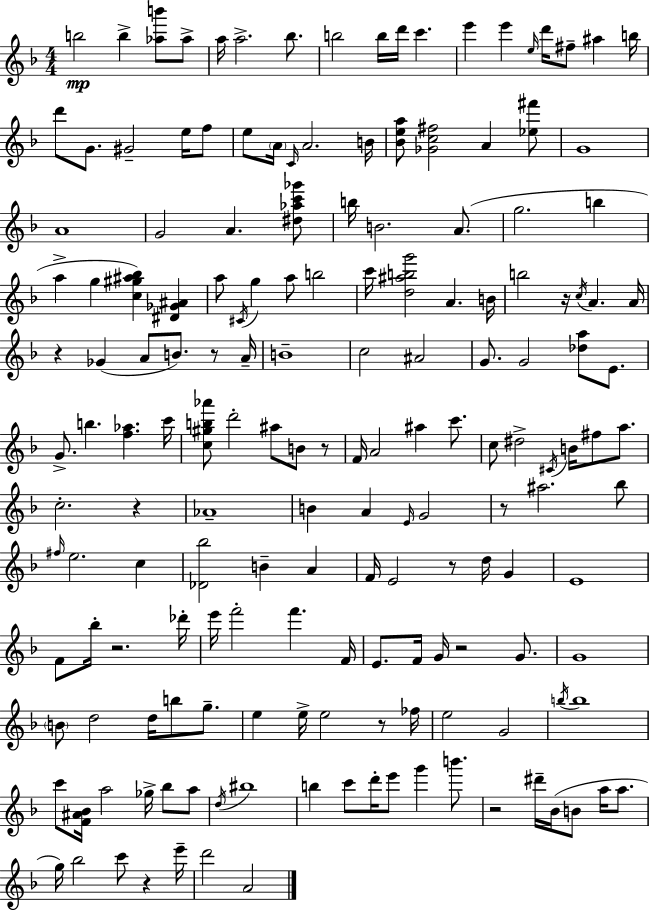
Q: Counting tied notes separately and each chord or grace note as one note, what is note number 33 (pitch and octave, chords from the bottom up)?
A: G4